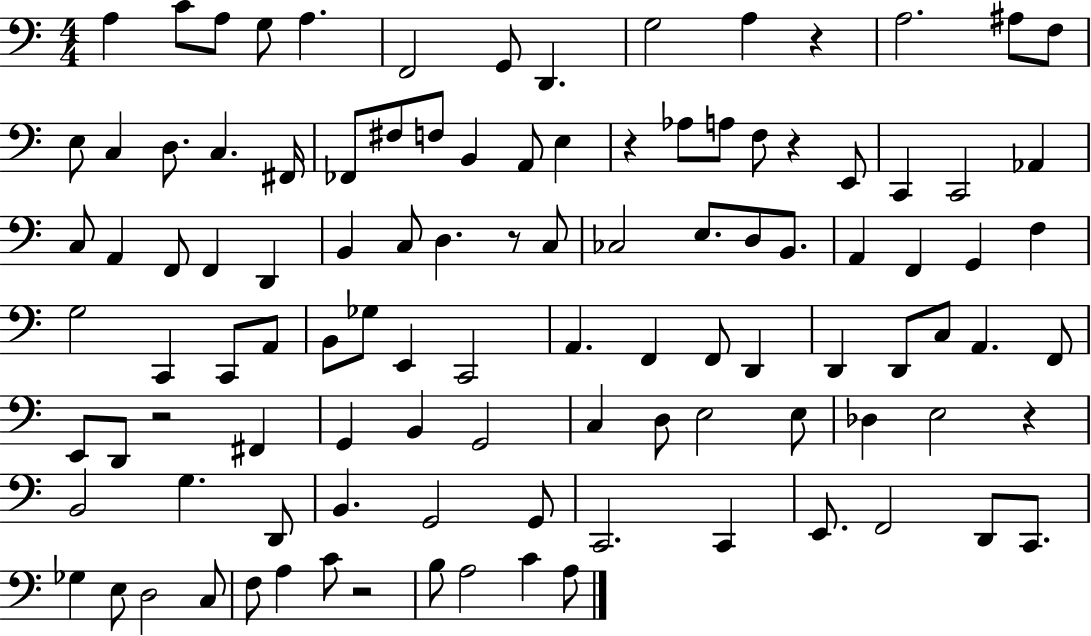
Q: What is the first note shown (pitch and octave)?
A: A3